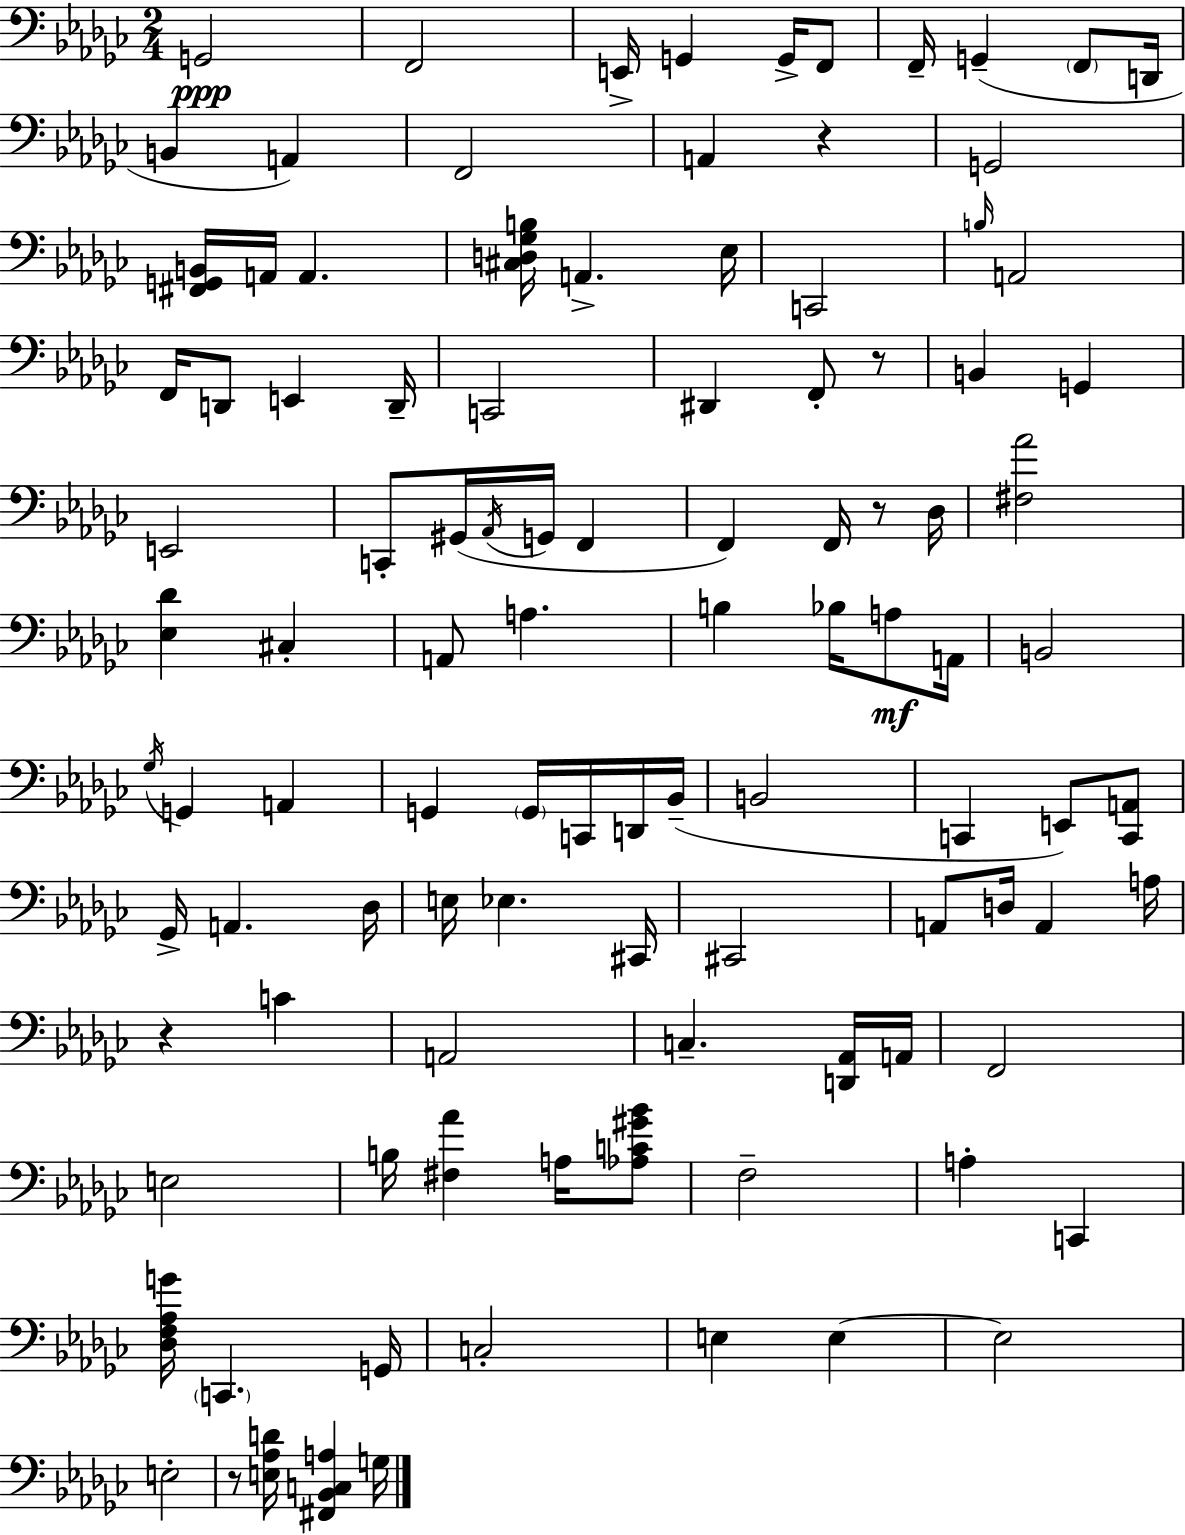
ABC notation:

X:1
T:
M:2/4
L:1/8
K:Ebm clef=bass
!ppp!=G,,4 | F,,4 | !accent!=E,,/2 =G,,2 !accent!=G,,/2 F,, | !tenuto!F,,/2 (!tenuto!=G,,2 F,, =D,,/2 |
=B,,2 =A,,2) | F,,4 | =A,,2 z2 | =G,,4 |
[^F,,=G,,=B,,]/2 =A,,/2 =A,,3 | [^C,=D,G,=B,]/2 !accent!=A,,3 E,/2 | =C,,4 | {=B,/2} =A,,4 |
F,,/2 =D,, =E,,2 !tenuto!=D,,/2 | =C,,4 | ^D,,2 .F,, z | =B,,2 =G,,2 |
=E,,4 | .=C,, (^G,,/2 {/A,,/2} =G,,/2 F,,2 | F,,2) F,,/2 z D,/2 | [^F,A]4 |
[E,D]2 .^C,2 | =A,, =A,3 | =B,2 _B,/2 !mf!=A, =A,,/2 | =B,,4 |
{/G,/2} =G,,2 =A,,2 | =G,,2 =G,,/2 =C,,/2 =D,,/2 (!tenuto!B,,/2 | =B,,4 | =C,,2 =E,,) [=C,,=A,,] |
!accent!G,,/2 =A,,3 D,/2 | =E,/2 _E,3 ^C,,/2 | ^C,,4 | =A,, =D,/2 =A,,2 =A,/2 |
z2 =C2 | =A,,4 | !tenuto!=C,3 [=D,,A,,]/2 =A,,/2 | F,,4 |
=E,4 | =B,/2 [^F,A]2 =A,/2 [_A,=C^G_B] | !tenuto!F,4 | .=A,2 =C,,2 |
[D,F,A,=G]/2 =C,,3 =G,,/2 | .=C,4 | =E,2 =E,2- | =E,4 |
.=E,4 | z [=E,A,=D]/2 [^F,,B,,=C,=A,]2 =G,/2 |]